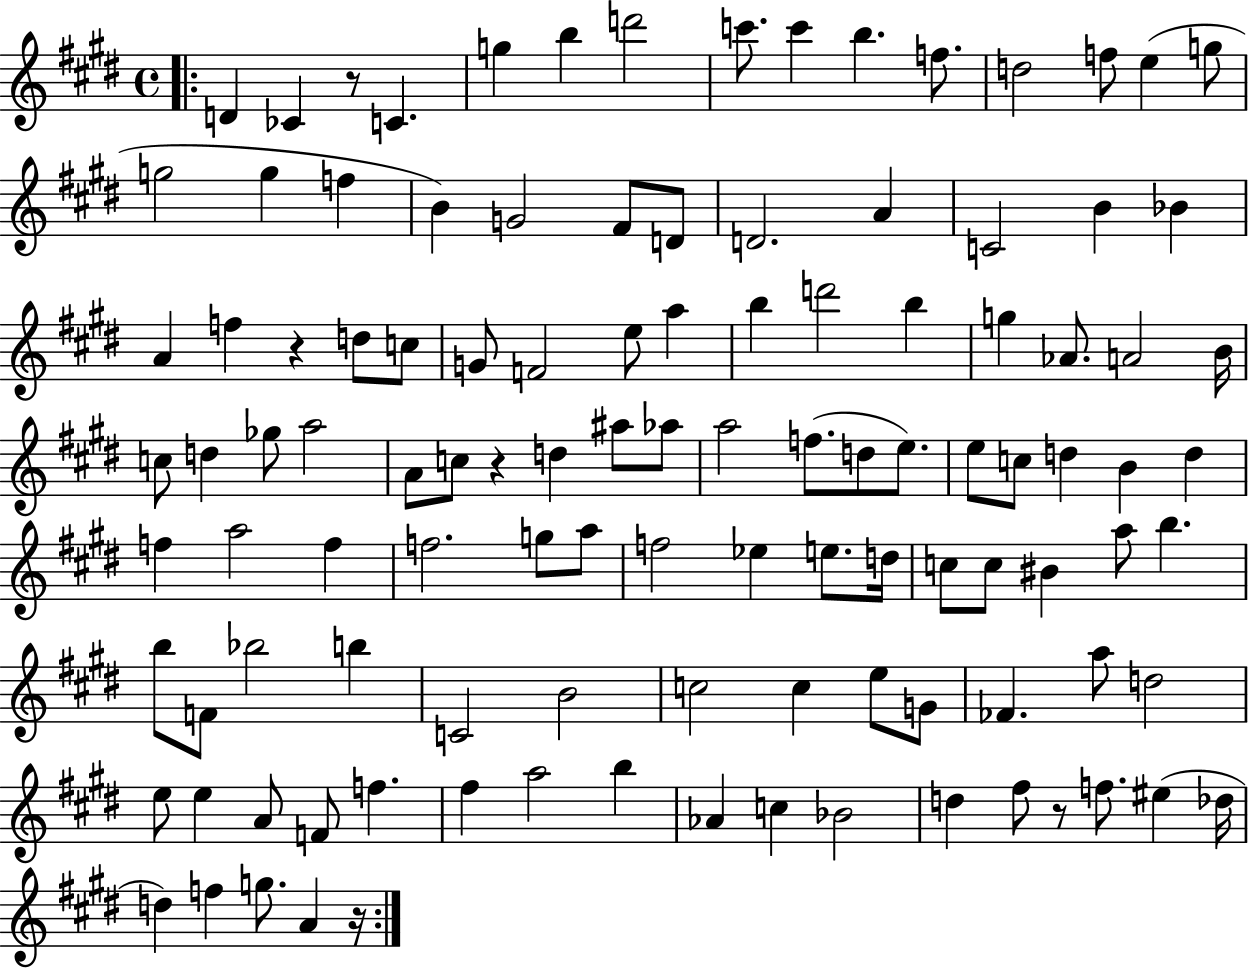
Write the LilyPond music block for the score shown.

{
  \clef treble
  \time 4/4
  \defaultTimeSignature
  \key e \major
  \repeat volta 2 { \bar ".|:" d'4 ces'4 r8 c'4. | g''4 b''4 d'''2 | c'''8. c'''4 b''4. f''8. | d''2 f''8 e''4( g''8 | \break g''2 g''4 f''4 | b'4) g'2 fis'8 d'8 | d'2. a'4 | c'2 b'4 bes'4 | \break a'4 f''4 r4 d''8 c''8 | g'8 f'2 e''8 a''4 | b''4 d'''2 b''4 | g''4 aes'8. a'2 b'16 | \break c''8 d''4 ges''8 a''2 | a'8 c''8 r4 d''4 ais''8 aes''8 | a''2 f''8.( d''8 e''8.) | e''8 c''8 d''4 b'4 d''4 | \break f''4 a''2 f''4 | f''2. g''8 a''8 | f''2 ees''4 e''8. d''16 | c''8 c''8 bis'4 a''8 b''4. | \break b''8 f'8 bes''2 b''4 | c'2 b'2 | c''2 c''4 e''8 g'8 | fes'4. a''8 d''2 | \break e''8 e''4 a'8 f'8 f''4. | fis''4 a''2 b''4 | aes'4 c''4 bes'2 | d''4 fis''8 r8 f''8. eis''4( des''16 | \break d''4) f''4 g''8. a'4 r16 | }
}